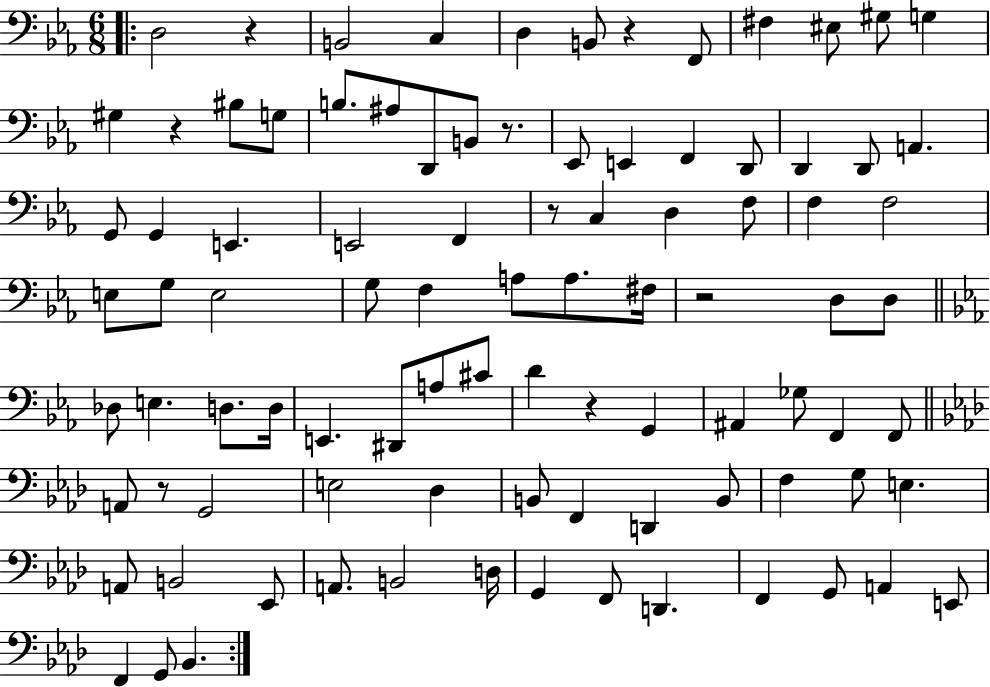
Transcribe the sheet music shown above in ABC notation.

X:1
T:
M:6/8
L:1/8
K:Eb clef=bass
|: D,4 z2 | =B,,4 C,2 | D,2 =B,, z2 F,, | ^F,2 ^E, ^G, =G,2 |
^G,2 z2 ^B, =G, | =B,3/2 ^A, D,, =B,, z3/2 | E,, =E,,2 F,,2 D,, | D,,2 D,, =A,,3 |
G,, G,,2 =E,,3 | =E,,4 F,,2 | z C,2 D,2 F, | F,2 F,4 |
=E, G, =E,4 | G, F,2 =A, =A,3/2 ^F,/2 | z4 D, D, ||
K:Eb clef=bass
_D, =E,3 =D,3/2 =D,/2 | =E,,3 ^D,, =A, ^C | D2 z2 G,,2 | ^A,,2 _G, F,,2 F,, ||
K:Ab clef=bass
=A,, z G,,4 | =E,4 D,2 | =B,, F,,2 =D,,2 =B,, | F,2 G, =E,3 |
=A,, =B,,4 E,, | =A,,3/2 =B,,4 =D,/2 | G,,2 F,, =D,,3 | F,,2 G,, =A,,2 =E,, |
F,,2 G,, B,,3 :|